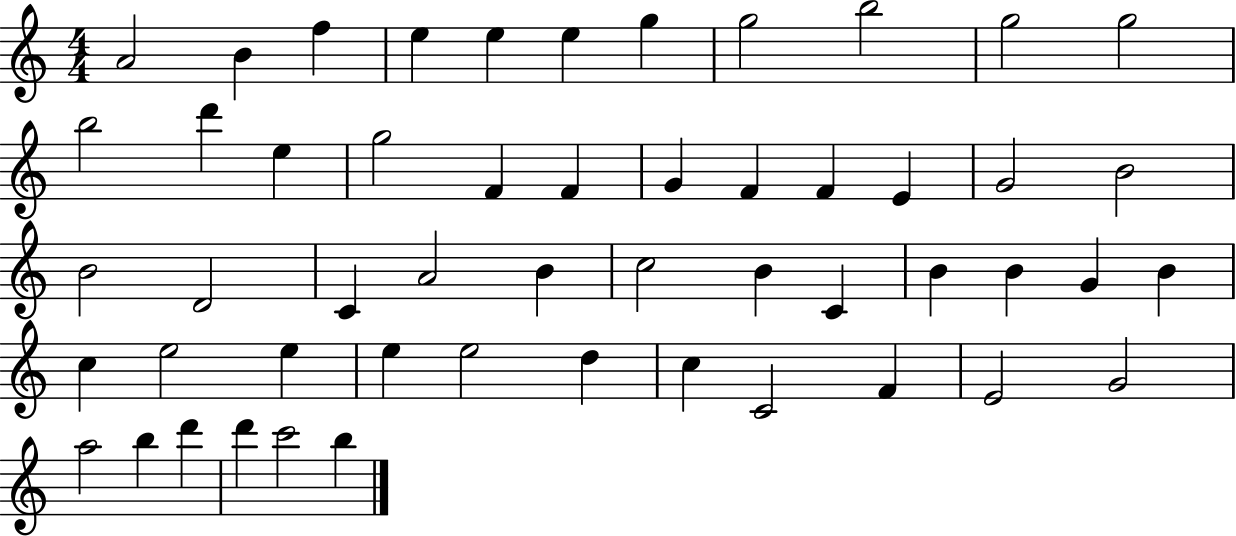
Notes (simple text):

A4/h B4/q F5/q E5/q E5/q E5/q G5/q G5/h B5/h G5/h G5/h B5/h D6/q E5/q G5/h F4/q F4/q G4/q F4/q F4/q E4/q G4/h B4/h B4/h D4/h C4/q A4/h B4/q C5/h B4/q C4/q B4/q B4/q G4/q B4/q C5/q E5/h E5/q E5/q E5/h D5/q C5/q C4/h F4/q E4/h G4/h A5/h B5/q D6/q D6/q C6/h B5/q